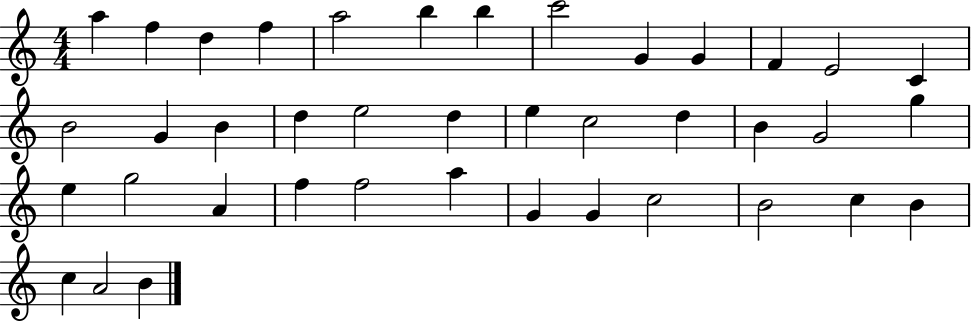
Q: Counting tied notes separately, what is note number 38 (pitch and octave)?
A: C5